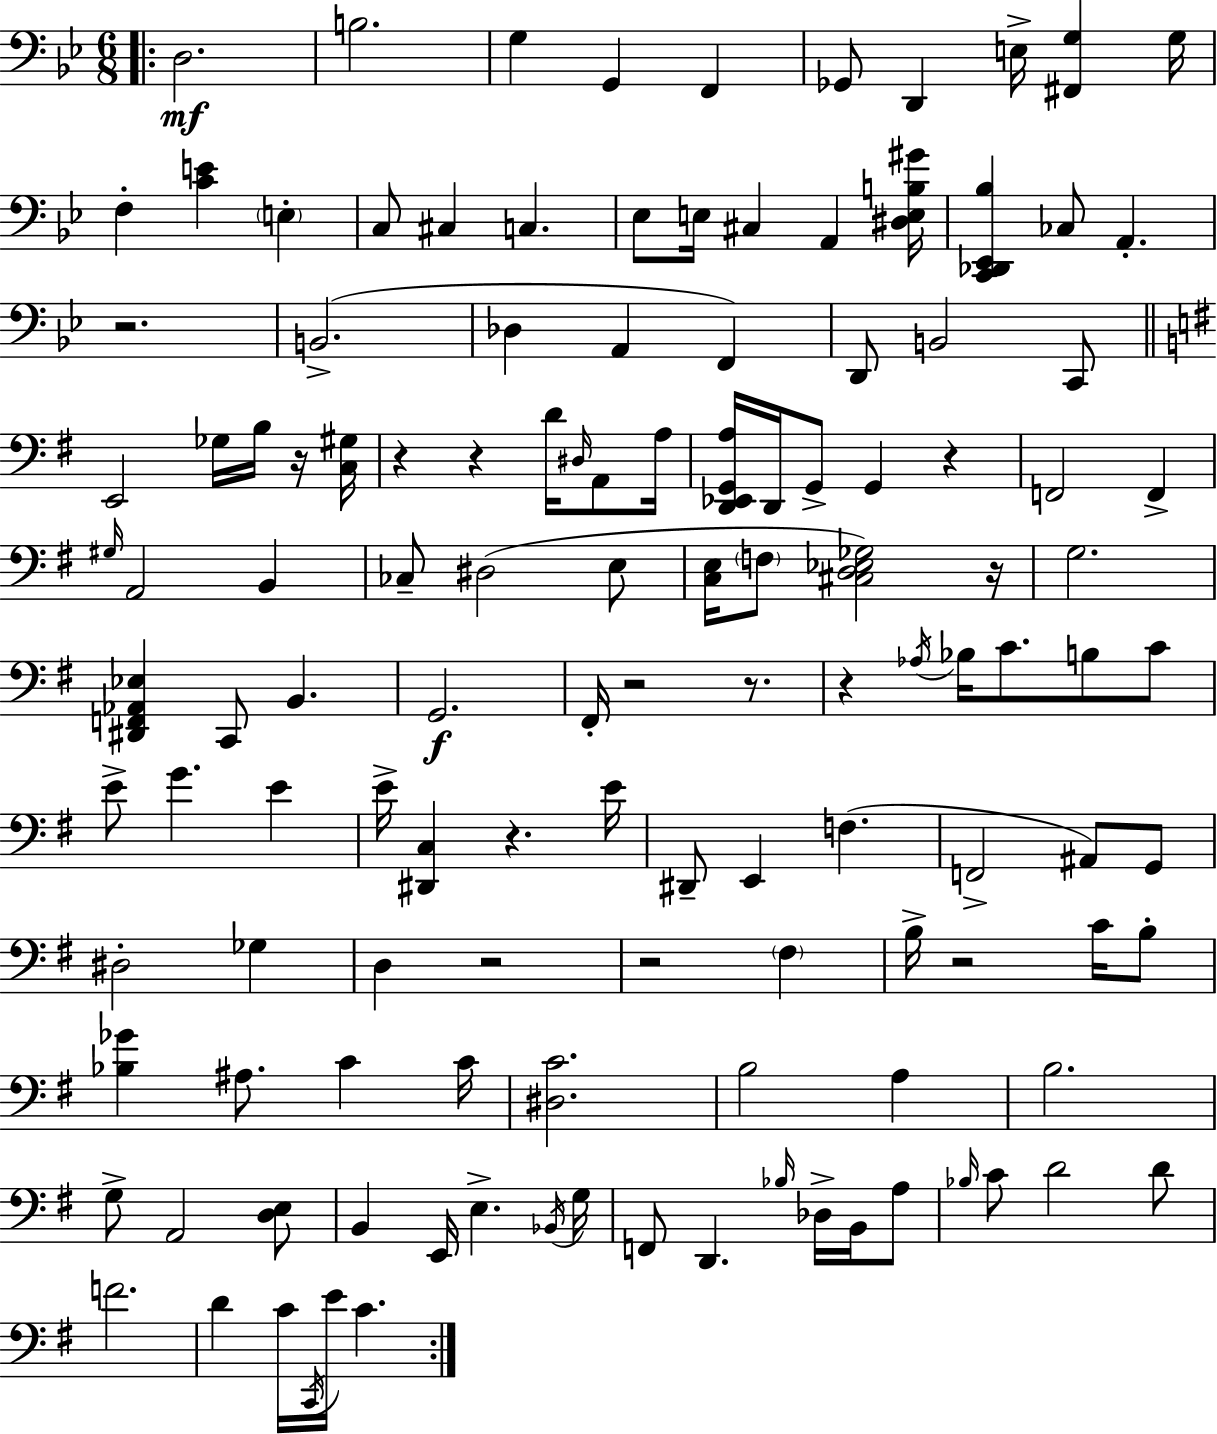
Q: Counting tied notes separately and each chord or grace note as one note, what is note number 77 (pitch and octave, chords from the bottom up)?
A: G2